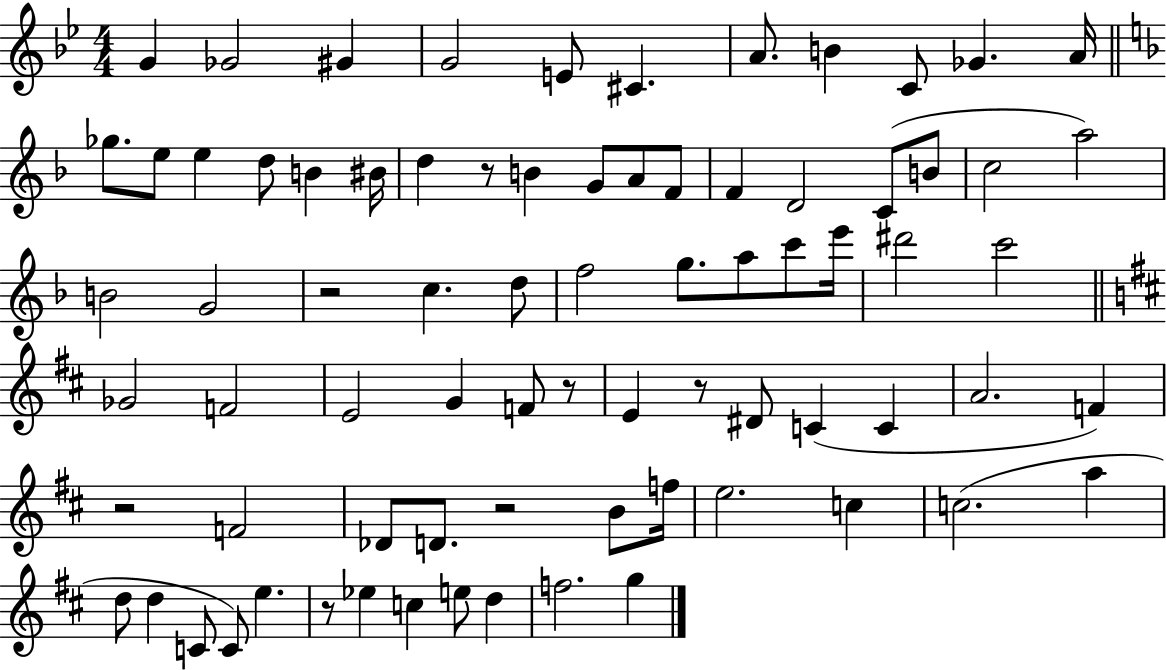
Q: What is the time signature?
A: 4/4